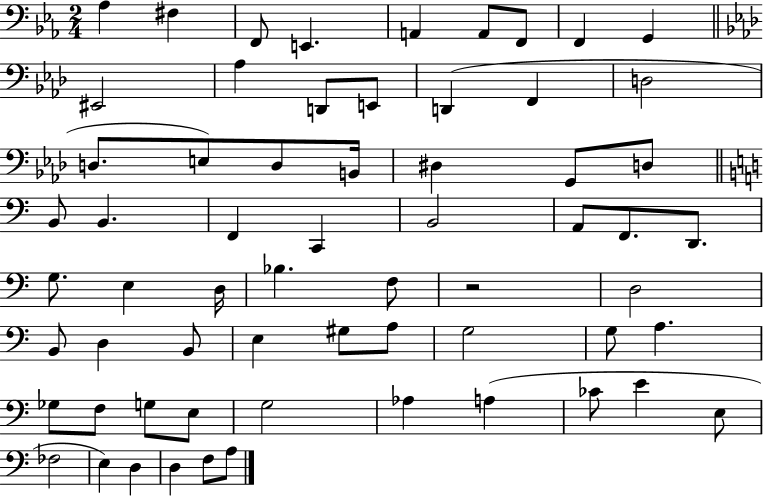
Ab3/q F#3/q F2/e E2/q. A2/q A2/e F2/e F2/q G2/q E#2/h Ab3/q D2/e E2/e D2/q F2/q D3/h D3/e. E3/e D3/e B2/s D#3/q G2/e D3/e B2/e B2/q. F2/q C2/q B2/h A2/e F2/e. D2/e. G3/e. E3/q D3/s Bb3/q. F3/e R/h D3/h B2/e D3/q B2/e E3/q G#3/e A3/e G3/h G3/e A3/q. Gb3/e F3/e G3/e E3/e G3/h Ab3/q A3/q Cb4/e E4/q E3/e Fb3/h E3/q D3/q D3/q F3/e A3/e